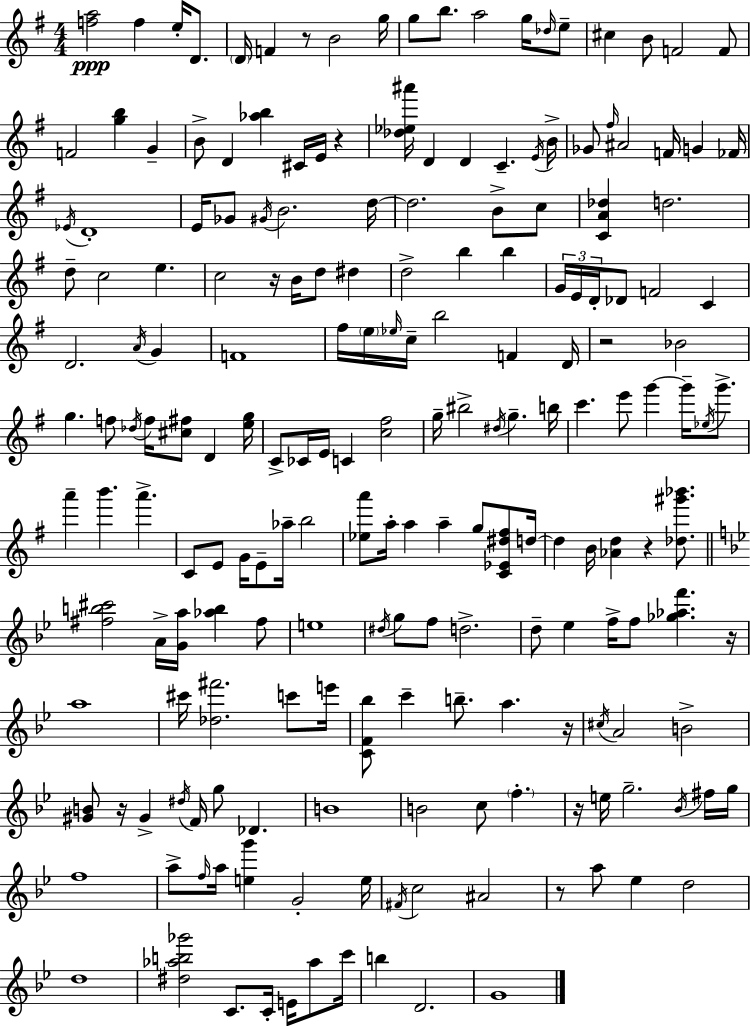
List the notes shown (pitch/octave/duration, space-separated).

[F5,A5]/h F5/q E5/s D4/e. D4/s F4/q R/e B4/h G5/s G5/e B5/e. A5/h G5/s {Db5/s} E5/e C#5/q B4/e F4/h F4/e F4/h [G5,B5]/q G4/q B4/e D4/q [Ab5,B5]/q C#4/s E4/s R/q [Db5,Eb5,A#6]/s D4/q D4/q C4/q. {E4/s} B4/s Gb4/e {F#5/s} A#4/h F4/s G4/q Fb4/s {Eb4/s} D4/w E4/s Gb4/e {G#4/s} B4/h. D5/s D5/h. B4/e C5/e [C4,A4,Db5]/q D5/h. D5/e C5/h E5/q. C5/h R/s B4/s D5/e D#5/q D5/h B5/q B5/q 3(G4/s E4/s D4/s) Db4/e F4/h C4/q D4/h. {A4/s} G4/q F4/w F#5/s E5/s {Eb5/s} C5/s B5/h F4/q D4/s R/h Bb4/h G5/q. F5/e {Db5/s} F5/s [C#5,F#5]/e D4/q [E5,G5]/s C4/e Cb4/s E4/s C4/q [C5,F#5]/h G5/s B#5/h {D#5/s} G5/q. B5/s C6/q. E6/e G6/q G6/s {Eb5/s} G6/e. A6/q B6/q. A6/q. C4/e E4/e G4/s E4/e Ab5/s B5/h [Eb5,A6]/e A5/s A5/q A5/q G5/e [C4,Eb4,D#5,F#5]/e D5/s D5/q B4/s [Ab4,D5]/q R/q [Db5,G#6,Bb6]/e. [F#5,B5,C#6]/h A4/s [G4,A5]/s [Ab5,B5]/q F#5/e E5/w {D#5/s} G5/e F5/e D5/h. D5/e Eb5/q F5/s F5/e [Gb5,Ab5,F6]/q. R/s A5/w C#6/s [Db5,F#6]/h. C6/e E6/s [C4,F4,Bb5]/e C6/q B5/e. A5/q. R/s {C#5/s} A4/h B4/h [G#4,B4]/e R/s G#4/q {D#5/s} F4/s G5/e Db4/q. B4/w B4/h C5/e F5/q. R/s E5/s G5/h. {Bb4/s} F#5/s G5/s F5/w A5/e {F5/s} A5/s [E5,G6]/q G4/h E5/s {F#4/s} C5/h A#4/h R/e A5/e Eb5/q D5/h D5/w [D#5,Ab5,B5,Gb6]/h C4/e. C4/s E4/s Ab5/e C6/s B5/q D4/h. G4/w